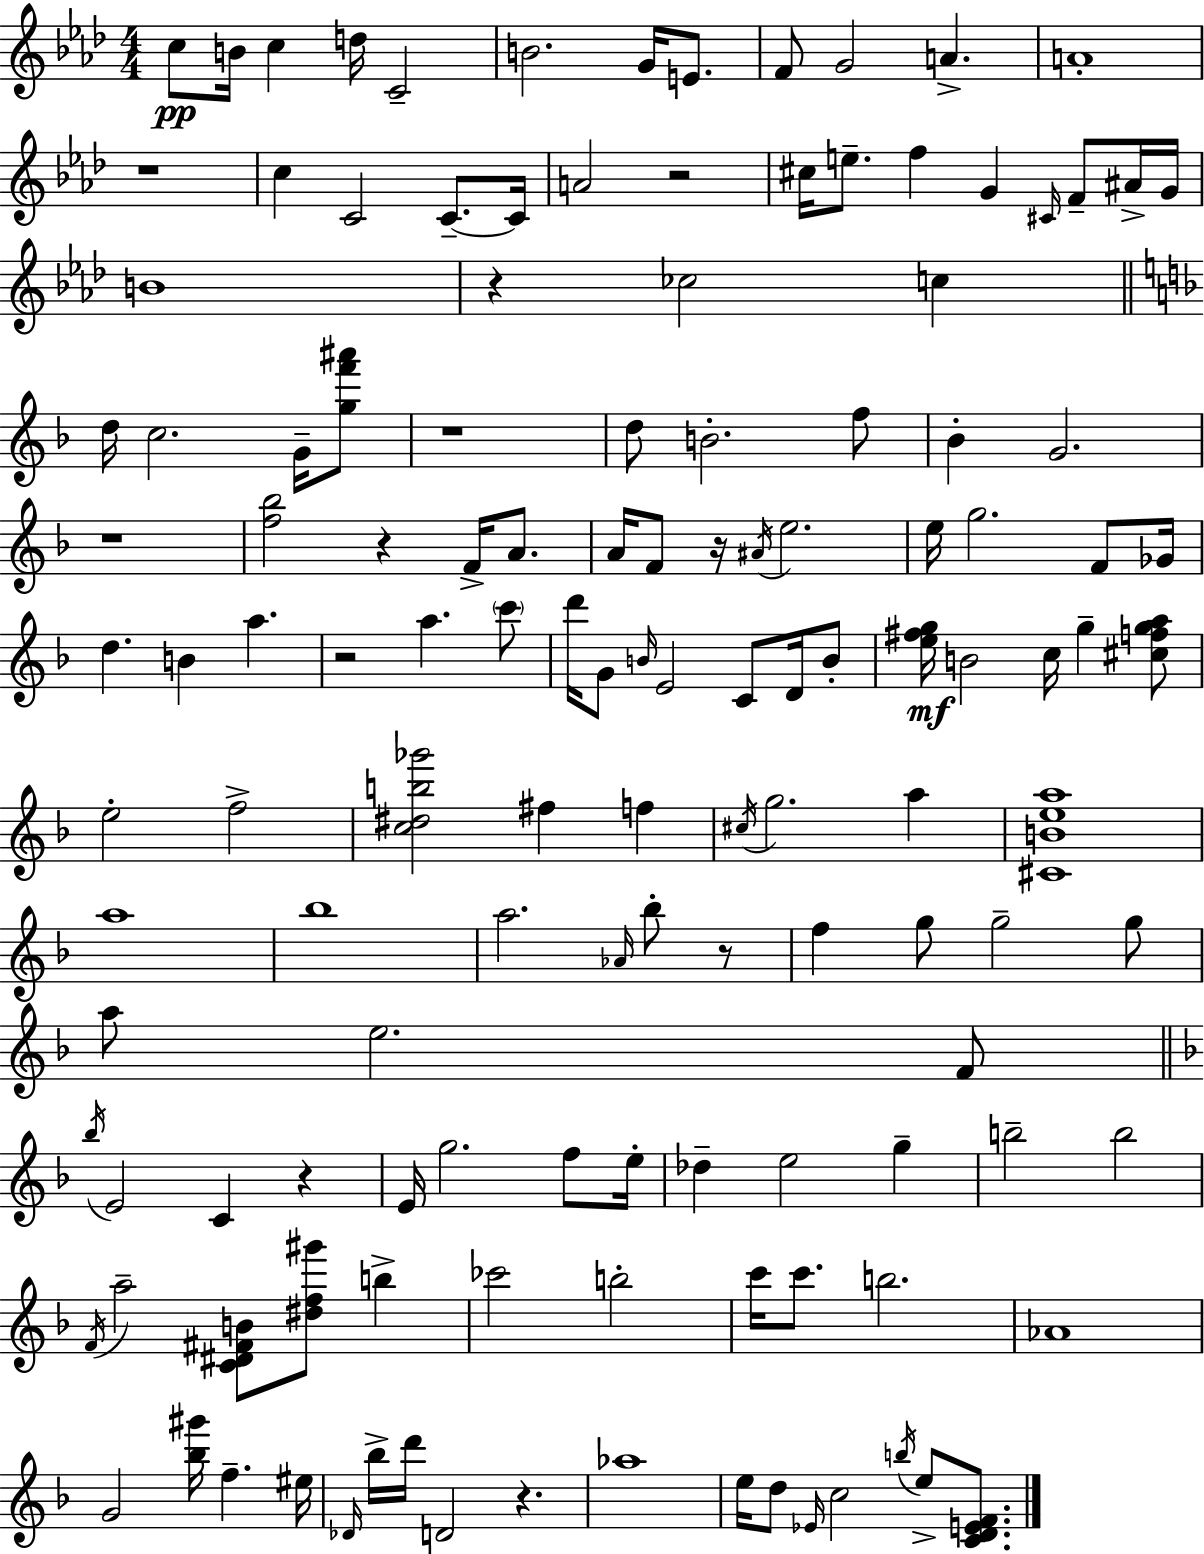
C5/e B4/s C5/q D5/s C4/h B4/h. G4/s E4/e. F4/e G4/h A4/q. A4/w R/w C5/q C4/h C4/e. C4/s A4/h R/h C#5/s E5/e. F5/q G4/q {C#4/s} F4/e A#4/s G4/s B4/w R/q Cb5/h C5/q D5/s C5/h. G4/s [G5,F6,A#6]/e R/w D5/e B4/h. F5/e Bb4/q G4/h. R/w [F5,Bb5]/h R/q F4/s A4/e. A4/s F4/e R/s {A#4/s} E5/h. E5/s G5/h. F4/e Gb4/s D5/q. B4/q A5/q. R/h A5/q. C6/e D6/s G4/e {B4/s} E4/h C4/e D4/s B4/e [E5,F#5,G5]/s B4/h C5/s G5/q [C#5,F5,G5,A5]/e E5/h F5/h [C5,D#5,B5,Gb6]/h F#5/q F5/q {C#5/s} G5/h. A5/q [C#4,B4,E5,A5]/w A5/w Bb5/w A5/h. {Ab4/s} Bb5/e R/e F5/q G5/e G5/h G5/e A5/e E5/h. F4/e {Bb5/s} E4/h C4/q R/q E4/s G5/h. F5/e E5/s Db5/q E5/h G5/q B5/h B5/h {F4/s} A5/h [C4,D#4,F#4,B4]/e [D#5,F5,G#6]/e B5/q Cb6/h B5/h C6/s C6/e. B5/h. Ab4/w G4/h [Bb5,G#6]/s F5/q. E#5/s {Db4/s} Bb5/s D6/s D4/h R/q. Ab5/w E5/s D5/e {Eb4/s} C5/h {B5/s} E5/e [C4,D4,E4,F4]/e.